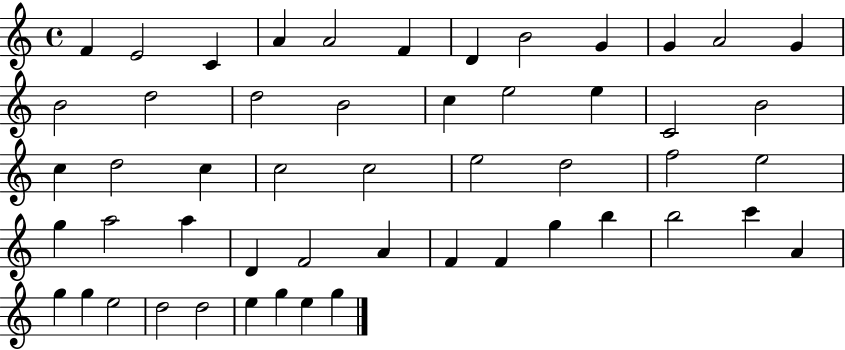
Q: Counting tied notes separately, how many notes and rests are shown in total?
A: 52